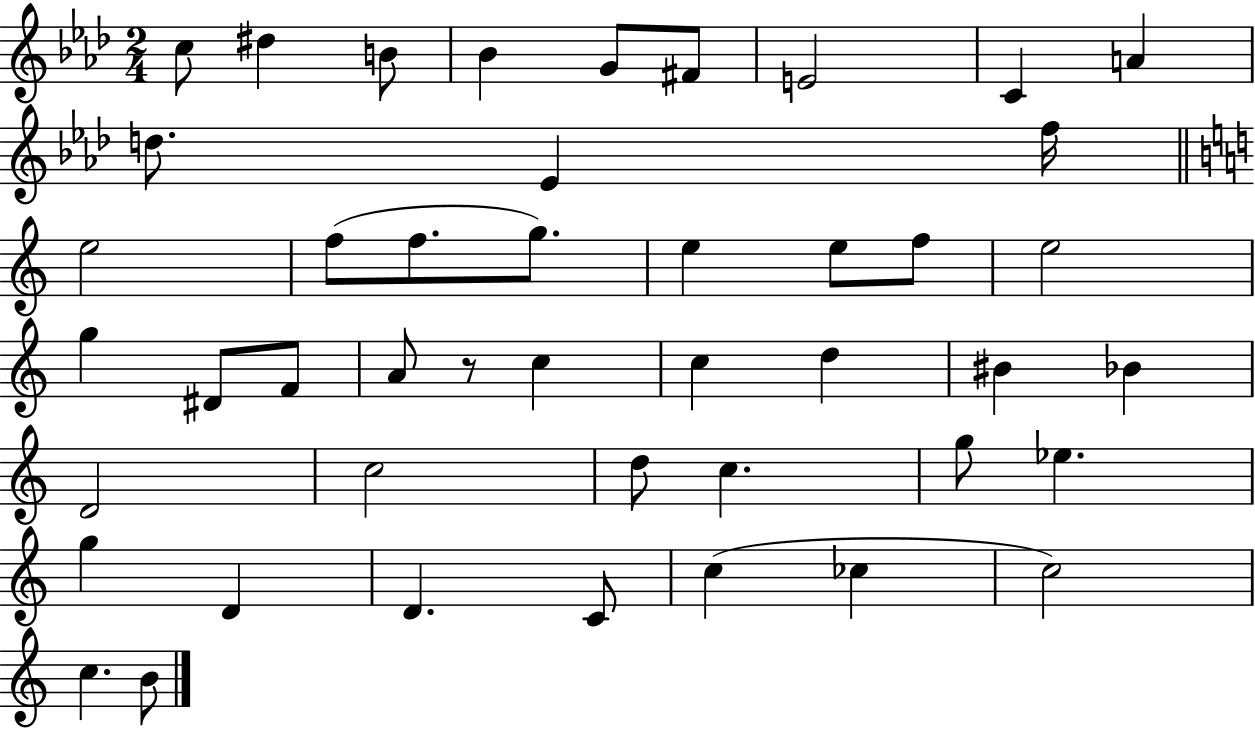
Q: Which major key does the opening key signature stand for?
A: Ab major